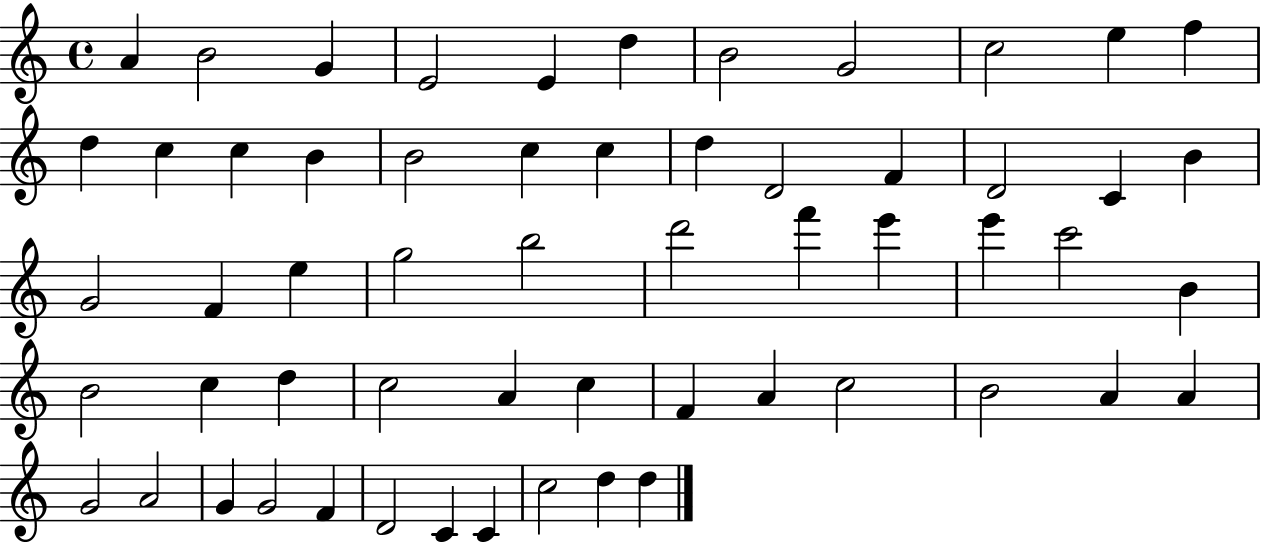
X:1
T:
M:C
L:1/8
K:C
A2 B4 G2 | E4 E2 d2 | B4 G4 | c4 e2 f2 |
d2 c2 c2 B2 | B4 c2 c2 | d2 D4 F2 | D4 C2 B2 |
G4 F2 e2 | g4 b4 | d'4 f'2 e'2 | e'2 c'4 B2 |
B4 c2 d2 | c4 A2 c2 | F2 A2 c4 | B4 A2 A2 |
G4 A4 | G2 G4 F2 | D4 C2 C2 | c4 d2 d2 |]